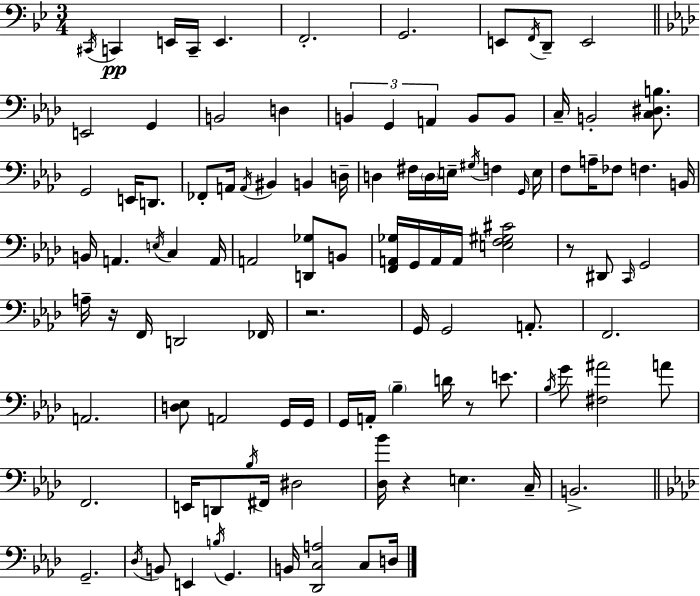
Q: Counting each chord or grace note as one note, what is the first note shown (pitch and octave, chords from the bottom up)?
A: C#2